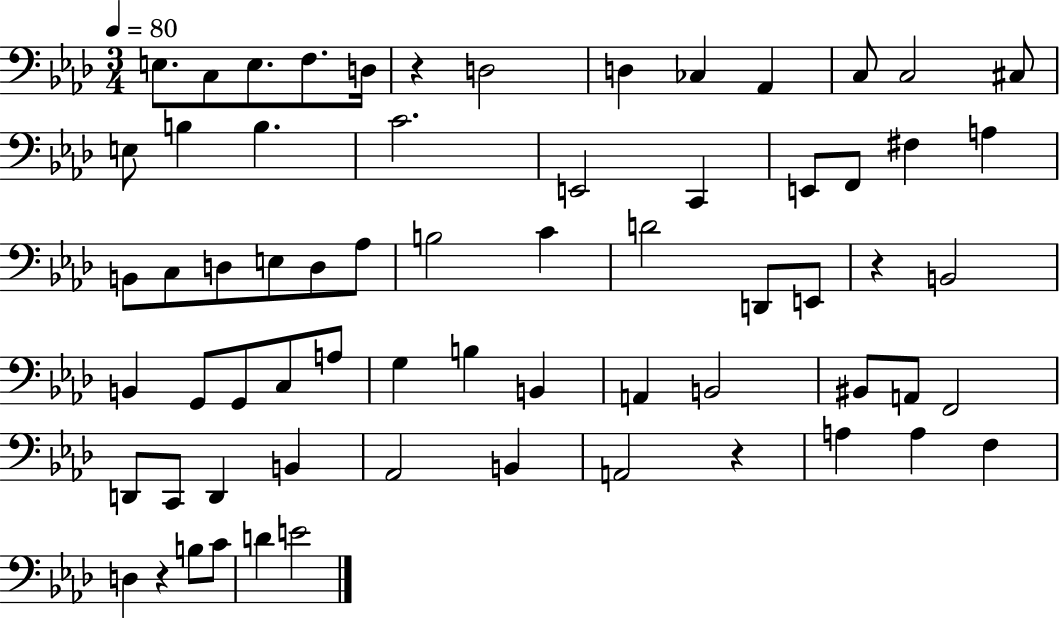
X:1
T:
M:3/4
L:1/8
Q:1/4=80
K:Ab clef=bass
=E,3/2 C, =E,3/2 F,3/2 =D,/2 | z2 =D,4 | =D,2 _C,2 A,,2 | C, C,4 ^C, |
=E, =B,2 =B,3 | C6 | =E,,4 C,,2 | =E,, F,, ^F,2 =A,2 |
=B,, C, =D, =E, =D, A, | =B,4 C2 | =D4 =D,, =E,, | z2 =B,,4 |
=B,,2 G,, G,, C, =A, | G,2 =B,2 =B,,2 | =A,,2 =B,,4 | ^B,, =A,, F,,4 |
=D,, C,, =D,,2 =B,,2 | A,,4 =B,,2 | =A,,4 z2 | =A,2 =A,2 F,2 |
=D,2 z2 =B, C | =D2 =E4 |]